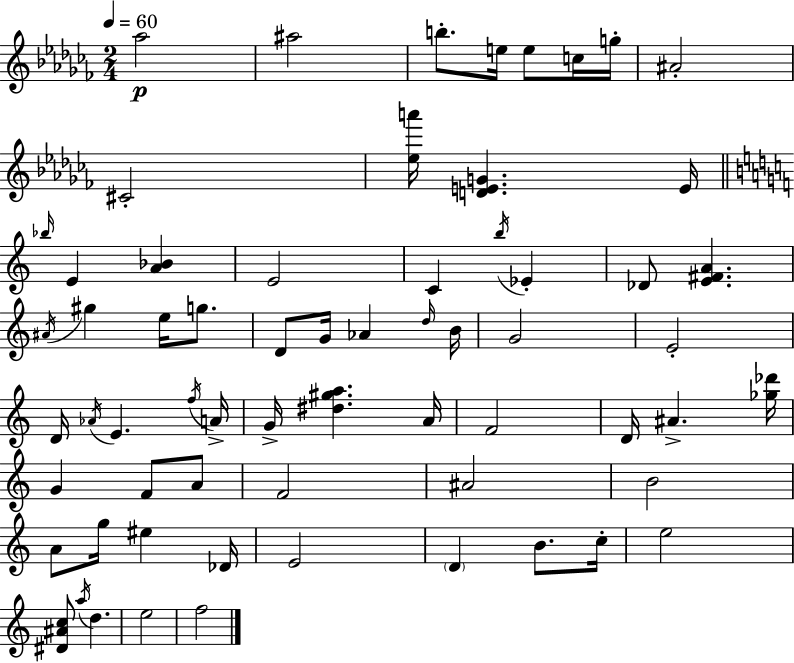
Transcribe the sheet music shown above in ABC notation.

X:1
T:
M:2/4
L:1/8
Q:1/4=60
K:Abm
!p!a4 | ^a4 | .=b3/2 =e/2 =e =c/2 .=g/2 | .^A4 |
.^C4 | [e=a']/2 [=D=E=G]3 =E/2 ||
K:C
{_b/2} E2 [A_B]2 | E4 | C2 {/b/2} ._E2 | _D [E^FA]3 |
{/^A/2} ^g2 e/2 =g3/2 | D G/2 _A2 {d/2} B/2 | G4 | .E4 |
D/2 {/_A/2} E3 {/f/2} !accent!=A/2 | !accent!G/2 [^d^ga]3 A/2 | F4 | D/2 !accent!^A3 [_g_d']/2 |
G2 F A | F4 | ^A4 | B4 |
A g/2 ^e2 _D/2 | E4 | D2 B3/2 .c/2 | e4 |
[^D^Ac] {/=a/2} =d3 | e4 | f4 |]